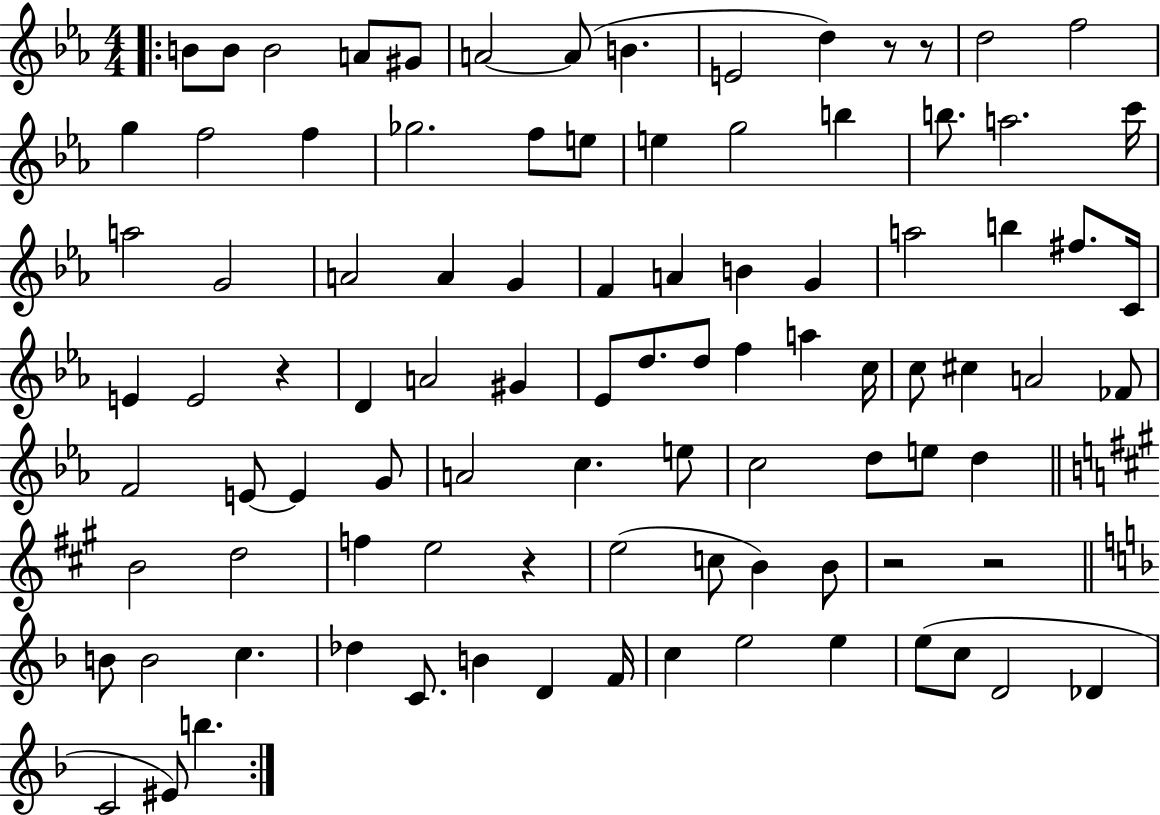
{
  \clef treble
  \numericTimeSignature
  \time 4/4
  \key ees \major
  \repeat volta 2 { \bar ".|:" b'8 b'8 b'2 a'8 gis'8 | a'2~ a'8( b'4. | e'2 d''4) r8 r8 | d''2 f''2 | \break g''4 f''2 f''4 | ges''2. f''8 e''8 | e''4 g''2 b''4 | b''8. a''2. c'''16 | \break a''2 g'2 | a'2 a'4 g'4 | f'4 a'4 b'4 g'4 | a''2 b''4 fis''8. c'16 | \break e'4 e'2 r4 | d'4 a'2 gis'4 | ees'8 d''8. d''8 f''4 a''4 c''16 | c''8 cis''4 a'2 fes'8 | \break f'2 e'8~ e'4 g'8 | a'2 c''4. e''8 | c''2 d''8 e''8 d''4 | \bar "||" \break \key a \major b'2 d''2 | f''4 e''2 r4 | e''2( c''8 b'4) b'8 | r2 r2 | \break \bar "||" \break \key f \major b'8 b'2 c''4. | des''4 c'8. b'4 d'4 f'16 | c''4 e''2 e''4 | e''8( c''8 d'2 des'4 | \break c'2 eis'8) b''4. | }
}